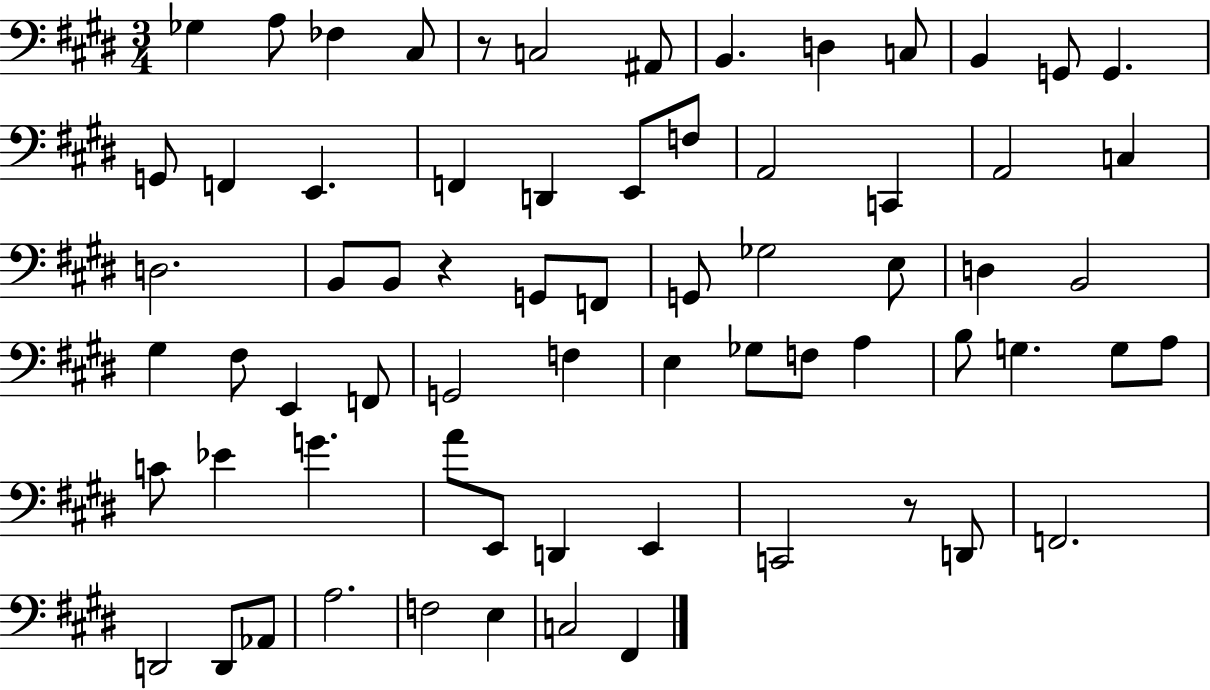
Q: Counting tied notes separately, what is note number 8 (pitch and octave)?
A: D3